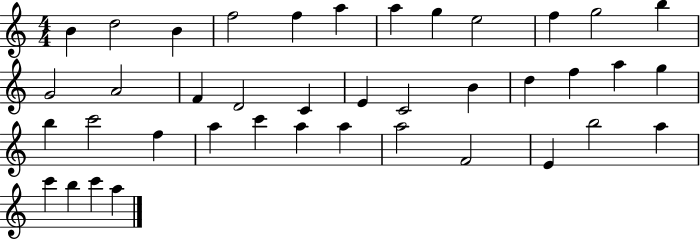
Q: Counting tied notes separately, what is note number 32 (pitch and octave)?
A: A5